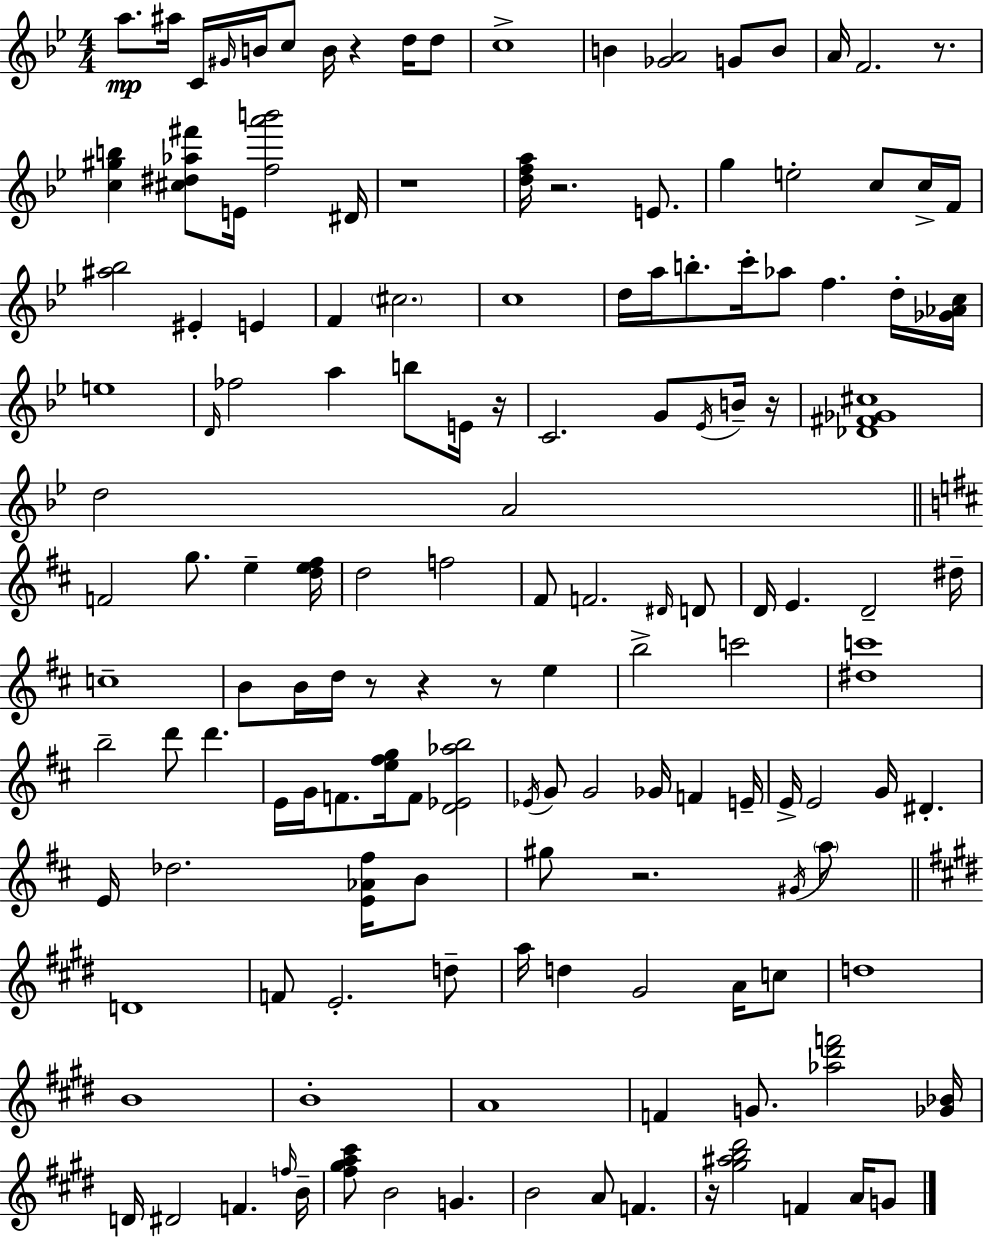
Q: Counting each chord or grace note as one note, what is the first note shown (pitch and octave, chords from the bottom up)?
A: A5